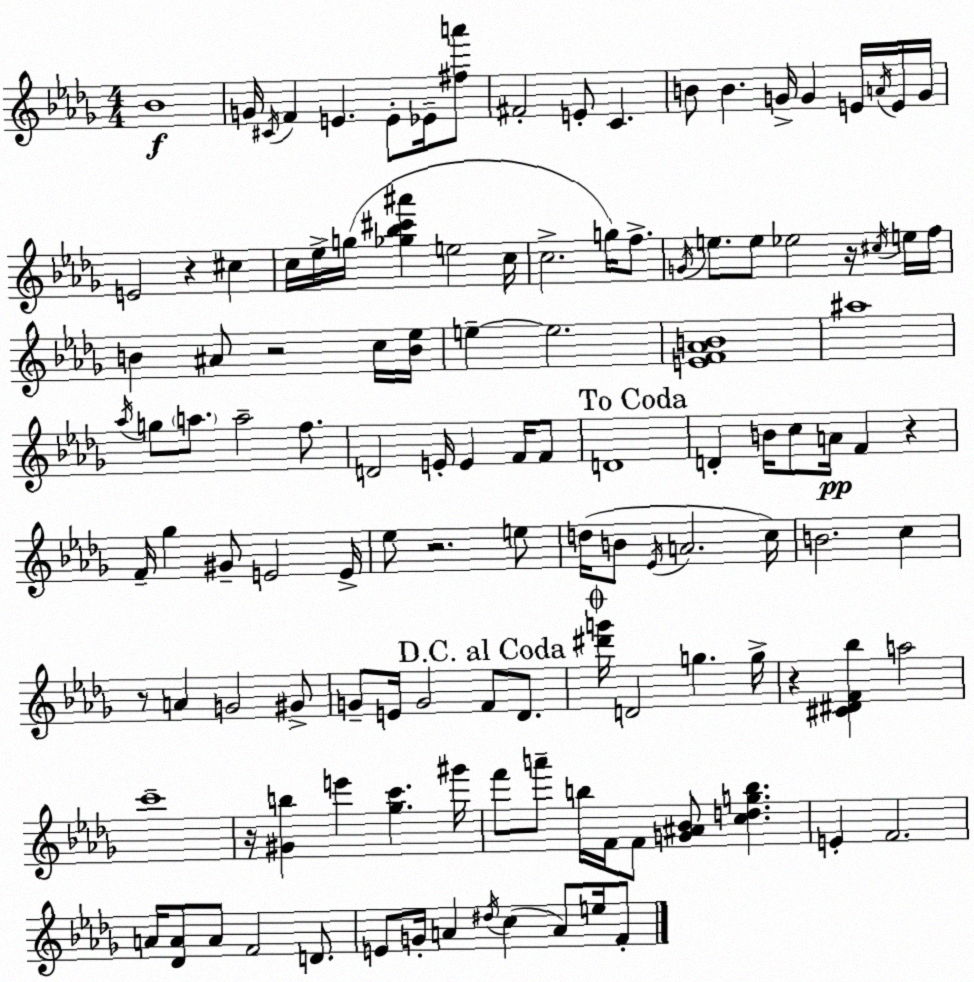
X:1
T:
M:4/4
L:1/8
K:Bbm
!f!B8 | =G/2 {/^C/2} F2 =E3 .=E !tenuto!_E/2 [^f=a'] | .^F4 .=E C3 | =B =B3 !accent!=G/2 =G2 =E/2 {/=A/2} =E/2 =G/2 |
=E4 z2 ^c2 | c/2 !accent!e/2 (=g/2 [_gb^c'^a']2 =e4 =c/2 | !accent!c6 =g/2) !accent!f3/2 | {/=G/2} =e3/2 =e _e4 z/2 {/^c/2} =e/2 f/2 |
=B2 ^A z4 c/2 [=Be]/2 | !tenuto!=e2- =e6 | [=EFA=B]8 | ^a8 |
{/a/2} =g =a3/2 !tenuto!=a4 f3/2 | =D4 .=E/2 =E2 F/2 F | =D8 "^To Coda"| .=D2 =B/2 c !pp!=A/2 F2 z2 |
!tenuto!F/2 g2 !tenuto!^G =E4 !accent!=E/2 | e z6 =e | (=d/2 =B {/E/2} =A6 c/2) | =B6 c2 |
z =A2 =G4 !accent!^G | !tenuto!=G =E/2 =G4 F D3/2 "^D.C. al Coda"| !coda![^d'=g']/2 =D4 =g3 !accent!=g/2 | z2 [^C^DFb]2 =a4 |
!tenuto!c'8 | z/2 [^G=b]2 =e'2 [_gc']3 ^g'/2 | f' !tenuto!=a' =b/2 F/2 F [=G^A_B] [c=d=g=b]3 | .=E2 F6 |
=A/2 [D=A] =A F4 =D3/2 | =E .=G/2 =A2 {/^d/2} (c2 =A) =e/2 .F |]